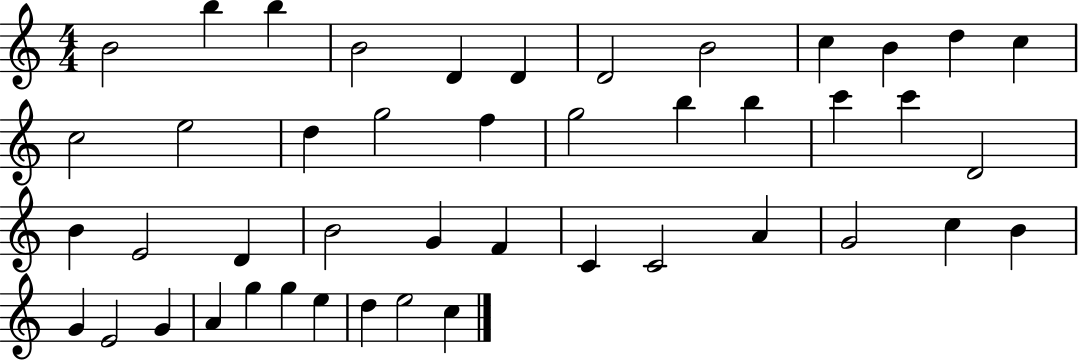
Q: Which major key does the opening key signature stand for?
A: C major